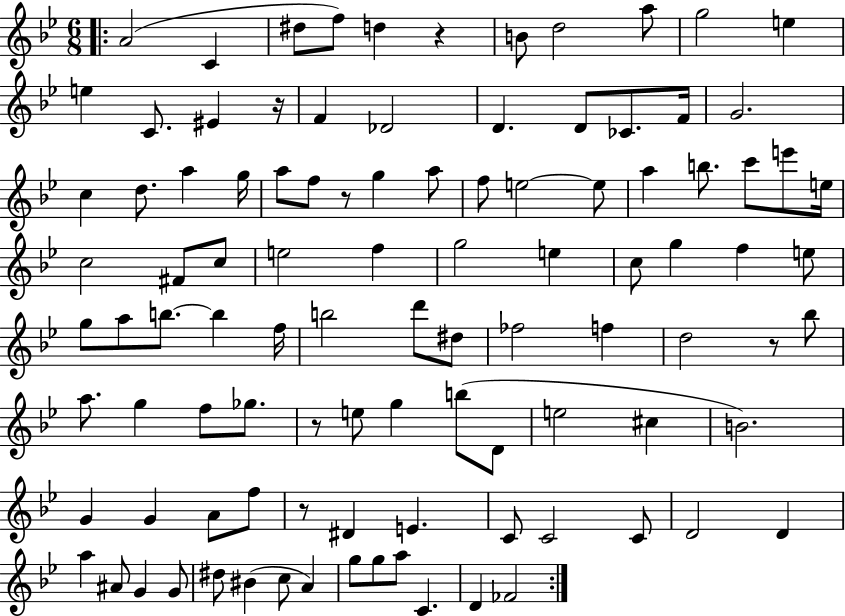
X:1
T:
M:6/8
L:1/8
K:Bb
|: (A4 C2 | ^d f) =d2 z2 | =B d4 a | g4 =e2 |
=e2 C3/2 ^E2 z/2 | F2 _D4 | D3 D _C3/2 F/2 | G6 |
c2 d3/2 a2 g/2 | a f z g2 a | f =e4- =e | a2 =b3/2 c' =e' =e/2 |
c4 ^F c | =e4 f2 | g4 =e2 | c g2 f2 =e |
g a =b3/2- =b2 f/2 | =b4 d' ^d | _f4 =f2 | d4 z b |
a3/2 g2 f _g3/2 | z =e g2 (=b D | =e4 ^c2 | =B6) |
G2 G2 A f | z ^D2 =E3 | C C4 C | D4 D2 |
a2 ^A G2 G | ^d (^B2 c A2) | g g a C3 | D2 _F4 :|